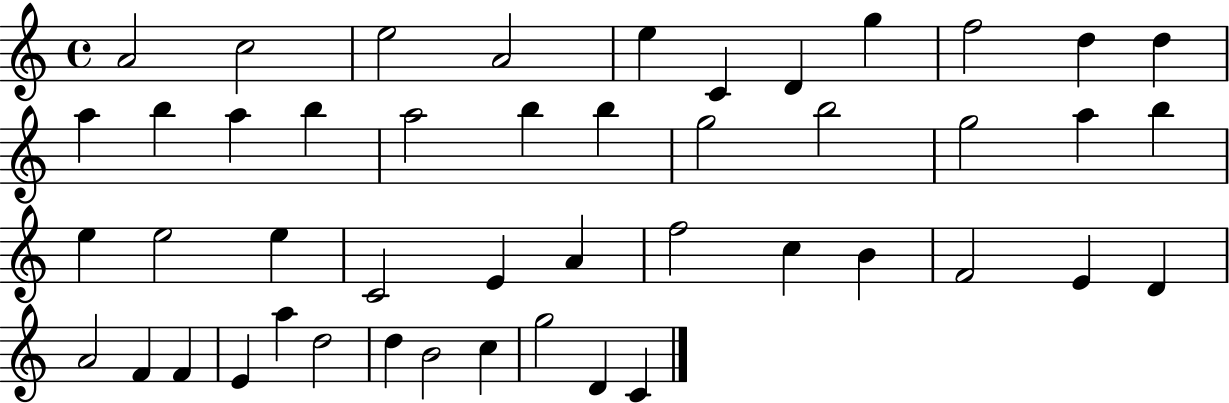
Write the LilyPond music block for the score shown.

{
  \clef treble
  \time 4/4
  \defaultTimeSignature
  \key c \major
  a'2 c''2 | e''2 a'2 | e''4 c'4 d'4 g''4 | f''2 d''4 d''4 | \break a''4 b''4 a''4 b''4 | a''2 b''4 b''4 | g''2 b''2 | g''2 a''4 b''4 | \break e''4 e''2 e''4 | c'2 e'4 a'4 | f''2 c''4 b'4 | f'2 e'4 d'4 | \break a'2 f'4 f'4 | e'4 a''4 d''2 | d''4 b'2 c''4 | g''2 d'4 c'4 | \break \bar "|."
}